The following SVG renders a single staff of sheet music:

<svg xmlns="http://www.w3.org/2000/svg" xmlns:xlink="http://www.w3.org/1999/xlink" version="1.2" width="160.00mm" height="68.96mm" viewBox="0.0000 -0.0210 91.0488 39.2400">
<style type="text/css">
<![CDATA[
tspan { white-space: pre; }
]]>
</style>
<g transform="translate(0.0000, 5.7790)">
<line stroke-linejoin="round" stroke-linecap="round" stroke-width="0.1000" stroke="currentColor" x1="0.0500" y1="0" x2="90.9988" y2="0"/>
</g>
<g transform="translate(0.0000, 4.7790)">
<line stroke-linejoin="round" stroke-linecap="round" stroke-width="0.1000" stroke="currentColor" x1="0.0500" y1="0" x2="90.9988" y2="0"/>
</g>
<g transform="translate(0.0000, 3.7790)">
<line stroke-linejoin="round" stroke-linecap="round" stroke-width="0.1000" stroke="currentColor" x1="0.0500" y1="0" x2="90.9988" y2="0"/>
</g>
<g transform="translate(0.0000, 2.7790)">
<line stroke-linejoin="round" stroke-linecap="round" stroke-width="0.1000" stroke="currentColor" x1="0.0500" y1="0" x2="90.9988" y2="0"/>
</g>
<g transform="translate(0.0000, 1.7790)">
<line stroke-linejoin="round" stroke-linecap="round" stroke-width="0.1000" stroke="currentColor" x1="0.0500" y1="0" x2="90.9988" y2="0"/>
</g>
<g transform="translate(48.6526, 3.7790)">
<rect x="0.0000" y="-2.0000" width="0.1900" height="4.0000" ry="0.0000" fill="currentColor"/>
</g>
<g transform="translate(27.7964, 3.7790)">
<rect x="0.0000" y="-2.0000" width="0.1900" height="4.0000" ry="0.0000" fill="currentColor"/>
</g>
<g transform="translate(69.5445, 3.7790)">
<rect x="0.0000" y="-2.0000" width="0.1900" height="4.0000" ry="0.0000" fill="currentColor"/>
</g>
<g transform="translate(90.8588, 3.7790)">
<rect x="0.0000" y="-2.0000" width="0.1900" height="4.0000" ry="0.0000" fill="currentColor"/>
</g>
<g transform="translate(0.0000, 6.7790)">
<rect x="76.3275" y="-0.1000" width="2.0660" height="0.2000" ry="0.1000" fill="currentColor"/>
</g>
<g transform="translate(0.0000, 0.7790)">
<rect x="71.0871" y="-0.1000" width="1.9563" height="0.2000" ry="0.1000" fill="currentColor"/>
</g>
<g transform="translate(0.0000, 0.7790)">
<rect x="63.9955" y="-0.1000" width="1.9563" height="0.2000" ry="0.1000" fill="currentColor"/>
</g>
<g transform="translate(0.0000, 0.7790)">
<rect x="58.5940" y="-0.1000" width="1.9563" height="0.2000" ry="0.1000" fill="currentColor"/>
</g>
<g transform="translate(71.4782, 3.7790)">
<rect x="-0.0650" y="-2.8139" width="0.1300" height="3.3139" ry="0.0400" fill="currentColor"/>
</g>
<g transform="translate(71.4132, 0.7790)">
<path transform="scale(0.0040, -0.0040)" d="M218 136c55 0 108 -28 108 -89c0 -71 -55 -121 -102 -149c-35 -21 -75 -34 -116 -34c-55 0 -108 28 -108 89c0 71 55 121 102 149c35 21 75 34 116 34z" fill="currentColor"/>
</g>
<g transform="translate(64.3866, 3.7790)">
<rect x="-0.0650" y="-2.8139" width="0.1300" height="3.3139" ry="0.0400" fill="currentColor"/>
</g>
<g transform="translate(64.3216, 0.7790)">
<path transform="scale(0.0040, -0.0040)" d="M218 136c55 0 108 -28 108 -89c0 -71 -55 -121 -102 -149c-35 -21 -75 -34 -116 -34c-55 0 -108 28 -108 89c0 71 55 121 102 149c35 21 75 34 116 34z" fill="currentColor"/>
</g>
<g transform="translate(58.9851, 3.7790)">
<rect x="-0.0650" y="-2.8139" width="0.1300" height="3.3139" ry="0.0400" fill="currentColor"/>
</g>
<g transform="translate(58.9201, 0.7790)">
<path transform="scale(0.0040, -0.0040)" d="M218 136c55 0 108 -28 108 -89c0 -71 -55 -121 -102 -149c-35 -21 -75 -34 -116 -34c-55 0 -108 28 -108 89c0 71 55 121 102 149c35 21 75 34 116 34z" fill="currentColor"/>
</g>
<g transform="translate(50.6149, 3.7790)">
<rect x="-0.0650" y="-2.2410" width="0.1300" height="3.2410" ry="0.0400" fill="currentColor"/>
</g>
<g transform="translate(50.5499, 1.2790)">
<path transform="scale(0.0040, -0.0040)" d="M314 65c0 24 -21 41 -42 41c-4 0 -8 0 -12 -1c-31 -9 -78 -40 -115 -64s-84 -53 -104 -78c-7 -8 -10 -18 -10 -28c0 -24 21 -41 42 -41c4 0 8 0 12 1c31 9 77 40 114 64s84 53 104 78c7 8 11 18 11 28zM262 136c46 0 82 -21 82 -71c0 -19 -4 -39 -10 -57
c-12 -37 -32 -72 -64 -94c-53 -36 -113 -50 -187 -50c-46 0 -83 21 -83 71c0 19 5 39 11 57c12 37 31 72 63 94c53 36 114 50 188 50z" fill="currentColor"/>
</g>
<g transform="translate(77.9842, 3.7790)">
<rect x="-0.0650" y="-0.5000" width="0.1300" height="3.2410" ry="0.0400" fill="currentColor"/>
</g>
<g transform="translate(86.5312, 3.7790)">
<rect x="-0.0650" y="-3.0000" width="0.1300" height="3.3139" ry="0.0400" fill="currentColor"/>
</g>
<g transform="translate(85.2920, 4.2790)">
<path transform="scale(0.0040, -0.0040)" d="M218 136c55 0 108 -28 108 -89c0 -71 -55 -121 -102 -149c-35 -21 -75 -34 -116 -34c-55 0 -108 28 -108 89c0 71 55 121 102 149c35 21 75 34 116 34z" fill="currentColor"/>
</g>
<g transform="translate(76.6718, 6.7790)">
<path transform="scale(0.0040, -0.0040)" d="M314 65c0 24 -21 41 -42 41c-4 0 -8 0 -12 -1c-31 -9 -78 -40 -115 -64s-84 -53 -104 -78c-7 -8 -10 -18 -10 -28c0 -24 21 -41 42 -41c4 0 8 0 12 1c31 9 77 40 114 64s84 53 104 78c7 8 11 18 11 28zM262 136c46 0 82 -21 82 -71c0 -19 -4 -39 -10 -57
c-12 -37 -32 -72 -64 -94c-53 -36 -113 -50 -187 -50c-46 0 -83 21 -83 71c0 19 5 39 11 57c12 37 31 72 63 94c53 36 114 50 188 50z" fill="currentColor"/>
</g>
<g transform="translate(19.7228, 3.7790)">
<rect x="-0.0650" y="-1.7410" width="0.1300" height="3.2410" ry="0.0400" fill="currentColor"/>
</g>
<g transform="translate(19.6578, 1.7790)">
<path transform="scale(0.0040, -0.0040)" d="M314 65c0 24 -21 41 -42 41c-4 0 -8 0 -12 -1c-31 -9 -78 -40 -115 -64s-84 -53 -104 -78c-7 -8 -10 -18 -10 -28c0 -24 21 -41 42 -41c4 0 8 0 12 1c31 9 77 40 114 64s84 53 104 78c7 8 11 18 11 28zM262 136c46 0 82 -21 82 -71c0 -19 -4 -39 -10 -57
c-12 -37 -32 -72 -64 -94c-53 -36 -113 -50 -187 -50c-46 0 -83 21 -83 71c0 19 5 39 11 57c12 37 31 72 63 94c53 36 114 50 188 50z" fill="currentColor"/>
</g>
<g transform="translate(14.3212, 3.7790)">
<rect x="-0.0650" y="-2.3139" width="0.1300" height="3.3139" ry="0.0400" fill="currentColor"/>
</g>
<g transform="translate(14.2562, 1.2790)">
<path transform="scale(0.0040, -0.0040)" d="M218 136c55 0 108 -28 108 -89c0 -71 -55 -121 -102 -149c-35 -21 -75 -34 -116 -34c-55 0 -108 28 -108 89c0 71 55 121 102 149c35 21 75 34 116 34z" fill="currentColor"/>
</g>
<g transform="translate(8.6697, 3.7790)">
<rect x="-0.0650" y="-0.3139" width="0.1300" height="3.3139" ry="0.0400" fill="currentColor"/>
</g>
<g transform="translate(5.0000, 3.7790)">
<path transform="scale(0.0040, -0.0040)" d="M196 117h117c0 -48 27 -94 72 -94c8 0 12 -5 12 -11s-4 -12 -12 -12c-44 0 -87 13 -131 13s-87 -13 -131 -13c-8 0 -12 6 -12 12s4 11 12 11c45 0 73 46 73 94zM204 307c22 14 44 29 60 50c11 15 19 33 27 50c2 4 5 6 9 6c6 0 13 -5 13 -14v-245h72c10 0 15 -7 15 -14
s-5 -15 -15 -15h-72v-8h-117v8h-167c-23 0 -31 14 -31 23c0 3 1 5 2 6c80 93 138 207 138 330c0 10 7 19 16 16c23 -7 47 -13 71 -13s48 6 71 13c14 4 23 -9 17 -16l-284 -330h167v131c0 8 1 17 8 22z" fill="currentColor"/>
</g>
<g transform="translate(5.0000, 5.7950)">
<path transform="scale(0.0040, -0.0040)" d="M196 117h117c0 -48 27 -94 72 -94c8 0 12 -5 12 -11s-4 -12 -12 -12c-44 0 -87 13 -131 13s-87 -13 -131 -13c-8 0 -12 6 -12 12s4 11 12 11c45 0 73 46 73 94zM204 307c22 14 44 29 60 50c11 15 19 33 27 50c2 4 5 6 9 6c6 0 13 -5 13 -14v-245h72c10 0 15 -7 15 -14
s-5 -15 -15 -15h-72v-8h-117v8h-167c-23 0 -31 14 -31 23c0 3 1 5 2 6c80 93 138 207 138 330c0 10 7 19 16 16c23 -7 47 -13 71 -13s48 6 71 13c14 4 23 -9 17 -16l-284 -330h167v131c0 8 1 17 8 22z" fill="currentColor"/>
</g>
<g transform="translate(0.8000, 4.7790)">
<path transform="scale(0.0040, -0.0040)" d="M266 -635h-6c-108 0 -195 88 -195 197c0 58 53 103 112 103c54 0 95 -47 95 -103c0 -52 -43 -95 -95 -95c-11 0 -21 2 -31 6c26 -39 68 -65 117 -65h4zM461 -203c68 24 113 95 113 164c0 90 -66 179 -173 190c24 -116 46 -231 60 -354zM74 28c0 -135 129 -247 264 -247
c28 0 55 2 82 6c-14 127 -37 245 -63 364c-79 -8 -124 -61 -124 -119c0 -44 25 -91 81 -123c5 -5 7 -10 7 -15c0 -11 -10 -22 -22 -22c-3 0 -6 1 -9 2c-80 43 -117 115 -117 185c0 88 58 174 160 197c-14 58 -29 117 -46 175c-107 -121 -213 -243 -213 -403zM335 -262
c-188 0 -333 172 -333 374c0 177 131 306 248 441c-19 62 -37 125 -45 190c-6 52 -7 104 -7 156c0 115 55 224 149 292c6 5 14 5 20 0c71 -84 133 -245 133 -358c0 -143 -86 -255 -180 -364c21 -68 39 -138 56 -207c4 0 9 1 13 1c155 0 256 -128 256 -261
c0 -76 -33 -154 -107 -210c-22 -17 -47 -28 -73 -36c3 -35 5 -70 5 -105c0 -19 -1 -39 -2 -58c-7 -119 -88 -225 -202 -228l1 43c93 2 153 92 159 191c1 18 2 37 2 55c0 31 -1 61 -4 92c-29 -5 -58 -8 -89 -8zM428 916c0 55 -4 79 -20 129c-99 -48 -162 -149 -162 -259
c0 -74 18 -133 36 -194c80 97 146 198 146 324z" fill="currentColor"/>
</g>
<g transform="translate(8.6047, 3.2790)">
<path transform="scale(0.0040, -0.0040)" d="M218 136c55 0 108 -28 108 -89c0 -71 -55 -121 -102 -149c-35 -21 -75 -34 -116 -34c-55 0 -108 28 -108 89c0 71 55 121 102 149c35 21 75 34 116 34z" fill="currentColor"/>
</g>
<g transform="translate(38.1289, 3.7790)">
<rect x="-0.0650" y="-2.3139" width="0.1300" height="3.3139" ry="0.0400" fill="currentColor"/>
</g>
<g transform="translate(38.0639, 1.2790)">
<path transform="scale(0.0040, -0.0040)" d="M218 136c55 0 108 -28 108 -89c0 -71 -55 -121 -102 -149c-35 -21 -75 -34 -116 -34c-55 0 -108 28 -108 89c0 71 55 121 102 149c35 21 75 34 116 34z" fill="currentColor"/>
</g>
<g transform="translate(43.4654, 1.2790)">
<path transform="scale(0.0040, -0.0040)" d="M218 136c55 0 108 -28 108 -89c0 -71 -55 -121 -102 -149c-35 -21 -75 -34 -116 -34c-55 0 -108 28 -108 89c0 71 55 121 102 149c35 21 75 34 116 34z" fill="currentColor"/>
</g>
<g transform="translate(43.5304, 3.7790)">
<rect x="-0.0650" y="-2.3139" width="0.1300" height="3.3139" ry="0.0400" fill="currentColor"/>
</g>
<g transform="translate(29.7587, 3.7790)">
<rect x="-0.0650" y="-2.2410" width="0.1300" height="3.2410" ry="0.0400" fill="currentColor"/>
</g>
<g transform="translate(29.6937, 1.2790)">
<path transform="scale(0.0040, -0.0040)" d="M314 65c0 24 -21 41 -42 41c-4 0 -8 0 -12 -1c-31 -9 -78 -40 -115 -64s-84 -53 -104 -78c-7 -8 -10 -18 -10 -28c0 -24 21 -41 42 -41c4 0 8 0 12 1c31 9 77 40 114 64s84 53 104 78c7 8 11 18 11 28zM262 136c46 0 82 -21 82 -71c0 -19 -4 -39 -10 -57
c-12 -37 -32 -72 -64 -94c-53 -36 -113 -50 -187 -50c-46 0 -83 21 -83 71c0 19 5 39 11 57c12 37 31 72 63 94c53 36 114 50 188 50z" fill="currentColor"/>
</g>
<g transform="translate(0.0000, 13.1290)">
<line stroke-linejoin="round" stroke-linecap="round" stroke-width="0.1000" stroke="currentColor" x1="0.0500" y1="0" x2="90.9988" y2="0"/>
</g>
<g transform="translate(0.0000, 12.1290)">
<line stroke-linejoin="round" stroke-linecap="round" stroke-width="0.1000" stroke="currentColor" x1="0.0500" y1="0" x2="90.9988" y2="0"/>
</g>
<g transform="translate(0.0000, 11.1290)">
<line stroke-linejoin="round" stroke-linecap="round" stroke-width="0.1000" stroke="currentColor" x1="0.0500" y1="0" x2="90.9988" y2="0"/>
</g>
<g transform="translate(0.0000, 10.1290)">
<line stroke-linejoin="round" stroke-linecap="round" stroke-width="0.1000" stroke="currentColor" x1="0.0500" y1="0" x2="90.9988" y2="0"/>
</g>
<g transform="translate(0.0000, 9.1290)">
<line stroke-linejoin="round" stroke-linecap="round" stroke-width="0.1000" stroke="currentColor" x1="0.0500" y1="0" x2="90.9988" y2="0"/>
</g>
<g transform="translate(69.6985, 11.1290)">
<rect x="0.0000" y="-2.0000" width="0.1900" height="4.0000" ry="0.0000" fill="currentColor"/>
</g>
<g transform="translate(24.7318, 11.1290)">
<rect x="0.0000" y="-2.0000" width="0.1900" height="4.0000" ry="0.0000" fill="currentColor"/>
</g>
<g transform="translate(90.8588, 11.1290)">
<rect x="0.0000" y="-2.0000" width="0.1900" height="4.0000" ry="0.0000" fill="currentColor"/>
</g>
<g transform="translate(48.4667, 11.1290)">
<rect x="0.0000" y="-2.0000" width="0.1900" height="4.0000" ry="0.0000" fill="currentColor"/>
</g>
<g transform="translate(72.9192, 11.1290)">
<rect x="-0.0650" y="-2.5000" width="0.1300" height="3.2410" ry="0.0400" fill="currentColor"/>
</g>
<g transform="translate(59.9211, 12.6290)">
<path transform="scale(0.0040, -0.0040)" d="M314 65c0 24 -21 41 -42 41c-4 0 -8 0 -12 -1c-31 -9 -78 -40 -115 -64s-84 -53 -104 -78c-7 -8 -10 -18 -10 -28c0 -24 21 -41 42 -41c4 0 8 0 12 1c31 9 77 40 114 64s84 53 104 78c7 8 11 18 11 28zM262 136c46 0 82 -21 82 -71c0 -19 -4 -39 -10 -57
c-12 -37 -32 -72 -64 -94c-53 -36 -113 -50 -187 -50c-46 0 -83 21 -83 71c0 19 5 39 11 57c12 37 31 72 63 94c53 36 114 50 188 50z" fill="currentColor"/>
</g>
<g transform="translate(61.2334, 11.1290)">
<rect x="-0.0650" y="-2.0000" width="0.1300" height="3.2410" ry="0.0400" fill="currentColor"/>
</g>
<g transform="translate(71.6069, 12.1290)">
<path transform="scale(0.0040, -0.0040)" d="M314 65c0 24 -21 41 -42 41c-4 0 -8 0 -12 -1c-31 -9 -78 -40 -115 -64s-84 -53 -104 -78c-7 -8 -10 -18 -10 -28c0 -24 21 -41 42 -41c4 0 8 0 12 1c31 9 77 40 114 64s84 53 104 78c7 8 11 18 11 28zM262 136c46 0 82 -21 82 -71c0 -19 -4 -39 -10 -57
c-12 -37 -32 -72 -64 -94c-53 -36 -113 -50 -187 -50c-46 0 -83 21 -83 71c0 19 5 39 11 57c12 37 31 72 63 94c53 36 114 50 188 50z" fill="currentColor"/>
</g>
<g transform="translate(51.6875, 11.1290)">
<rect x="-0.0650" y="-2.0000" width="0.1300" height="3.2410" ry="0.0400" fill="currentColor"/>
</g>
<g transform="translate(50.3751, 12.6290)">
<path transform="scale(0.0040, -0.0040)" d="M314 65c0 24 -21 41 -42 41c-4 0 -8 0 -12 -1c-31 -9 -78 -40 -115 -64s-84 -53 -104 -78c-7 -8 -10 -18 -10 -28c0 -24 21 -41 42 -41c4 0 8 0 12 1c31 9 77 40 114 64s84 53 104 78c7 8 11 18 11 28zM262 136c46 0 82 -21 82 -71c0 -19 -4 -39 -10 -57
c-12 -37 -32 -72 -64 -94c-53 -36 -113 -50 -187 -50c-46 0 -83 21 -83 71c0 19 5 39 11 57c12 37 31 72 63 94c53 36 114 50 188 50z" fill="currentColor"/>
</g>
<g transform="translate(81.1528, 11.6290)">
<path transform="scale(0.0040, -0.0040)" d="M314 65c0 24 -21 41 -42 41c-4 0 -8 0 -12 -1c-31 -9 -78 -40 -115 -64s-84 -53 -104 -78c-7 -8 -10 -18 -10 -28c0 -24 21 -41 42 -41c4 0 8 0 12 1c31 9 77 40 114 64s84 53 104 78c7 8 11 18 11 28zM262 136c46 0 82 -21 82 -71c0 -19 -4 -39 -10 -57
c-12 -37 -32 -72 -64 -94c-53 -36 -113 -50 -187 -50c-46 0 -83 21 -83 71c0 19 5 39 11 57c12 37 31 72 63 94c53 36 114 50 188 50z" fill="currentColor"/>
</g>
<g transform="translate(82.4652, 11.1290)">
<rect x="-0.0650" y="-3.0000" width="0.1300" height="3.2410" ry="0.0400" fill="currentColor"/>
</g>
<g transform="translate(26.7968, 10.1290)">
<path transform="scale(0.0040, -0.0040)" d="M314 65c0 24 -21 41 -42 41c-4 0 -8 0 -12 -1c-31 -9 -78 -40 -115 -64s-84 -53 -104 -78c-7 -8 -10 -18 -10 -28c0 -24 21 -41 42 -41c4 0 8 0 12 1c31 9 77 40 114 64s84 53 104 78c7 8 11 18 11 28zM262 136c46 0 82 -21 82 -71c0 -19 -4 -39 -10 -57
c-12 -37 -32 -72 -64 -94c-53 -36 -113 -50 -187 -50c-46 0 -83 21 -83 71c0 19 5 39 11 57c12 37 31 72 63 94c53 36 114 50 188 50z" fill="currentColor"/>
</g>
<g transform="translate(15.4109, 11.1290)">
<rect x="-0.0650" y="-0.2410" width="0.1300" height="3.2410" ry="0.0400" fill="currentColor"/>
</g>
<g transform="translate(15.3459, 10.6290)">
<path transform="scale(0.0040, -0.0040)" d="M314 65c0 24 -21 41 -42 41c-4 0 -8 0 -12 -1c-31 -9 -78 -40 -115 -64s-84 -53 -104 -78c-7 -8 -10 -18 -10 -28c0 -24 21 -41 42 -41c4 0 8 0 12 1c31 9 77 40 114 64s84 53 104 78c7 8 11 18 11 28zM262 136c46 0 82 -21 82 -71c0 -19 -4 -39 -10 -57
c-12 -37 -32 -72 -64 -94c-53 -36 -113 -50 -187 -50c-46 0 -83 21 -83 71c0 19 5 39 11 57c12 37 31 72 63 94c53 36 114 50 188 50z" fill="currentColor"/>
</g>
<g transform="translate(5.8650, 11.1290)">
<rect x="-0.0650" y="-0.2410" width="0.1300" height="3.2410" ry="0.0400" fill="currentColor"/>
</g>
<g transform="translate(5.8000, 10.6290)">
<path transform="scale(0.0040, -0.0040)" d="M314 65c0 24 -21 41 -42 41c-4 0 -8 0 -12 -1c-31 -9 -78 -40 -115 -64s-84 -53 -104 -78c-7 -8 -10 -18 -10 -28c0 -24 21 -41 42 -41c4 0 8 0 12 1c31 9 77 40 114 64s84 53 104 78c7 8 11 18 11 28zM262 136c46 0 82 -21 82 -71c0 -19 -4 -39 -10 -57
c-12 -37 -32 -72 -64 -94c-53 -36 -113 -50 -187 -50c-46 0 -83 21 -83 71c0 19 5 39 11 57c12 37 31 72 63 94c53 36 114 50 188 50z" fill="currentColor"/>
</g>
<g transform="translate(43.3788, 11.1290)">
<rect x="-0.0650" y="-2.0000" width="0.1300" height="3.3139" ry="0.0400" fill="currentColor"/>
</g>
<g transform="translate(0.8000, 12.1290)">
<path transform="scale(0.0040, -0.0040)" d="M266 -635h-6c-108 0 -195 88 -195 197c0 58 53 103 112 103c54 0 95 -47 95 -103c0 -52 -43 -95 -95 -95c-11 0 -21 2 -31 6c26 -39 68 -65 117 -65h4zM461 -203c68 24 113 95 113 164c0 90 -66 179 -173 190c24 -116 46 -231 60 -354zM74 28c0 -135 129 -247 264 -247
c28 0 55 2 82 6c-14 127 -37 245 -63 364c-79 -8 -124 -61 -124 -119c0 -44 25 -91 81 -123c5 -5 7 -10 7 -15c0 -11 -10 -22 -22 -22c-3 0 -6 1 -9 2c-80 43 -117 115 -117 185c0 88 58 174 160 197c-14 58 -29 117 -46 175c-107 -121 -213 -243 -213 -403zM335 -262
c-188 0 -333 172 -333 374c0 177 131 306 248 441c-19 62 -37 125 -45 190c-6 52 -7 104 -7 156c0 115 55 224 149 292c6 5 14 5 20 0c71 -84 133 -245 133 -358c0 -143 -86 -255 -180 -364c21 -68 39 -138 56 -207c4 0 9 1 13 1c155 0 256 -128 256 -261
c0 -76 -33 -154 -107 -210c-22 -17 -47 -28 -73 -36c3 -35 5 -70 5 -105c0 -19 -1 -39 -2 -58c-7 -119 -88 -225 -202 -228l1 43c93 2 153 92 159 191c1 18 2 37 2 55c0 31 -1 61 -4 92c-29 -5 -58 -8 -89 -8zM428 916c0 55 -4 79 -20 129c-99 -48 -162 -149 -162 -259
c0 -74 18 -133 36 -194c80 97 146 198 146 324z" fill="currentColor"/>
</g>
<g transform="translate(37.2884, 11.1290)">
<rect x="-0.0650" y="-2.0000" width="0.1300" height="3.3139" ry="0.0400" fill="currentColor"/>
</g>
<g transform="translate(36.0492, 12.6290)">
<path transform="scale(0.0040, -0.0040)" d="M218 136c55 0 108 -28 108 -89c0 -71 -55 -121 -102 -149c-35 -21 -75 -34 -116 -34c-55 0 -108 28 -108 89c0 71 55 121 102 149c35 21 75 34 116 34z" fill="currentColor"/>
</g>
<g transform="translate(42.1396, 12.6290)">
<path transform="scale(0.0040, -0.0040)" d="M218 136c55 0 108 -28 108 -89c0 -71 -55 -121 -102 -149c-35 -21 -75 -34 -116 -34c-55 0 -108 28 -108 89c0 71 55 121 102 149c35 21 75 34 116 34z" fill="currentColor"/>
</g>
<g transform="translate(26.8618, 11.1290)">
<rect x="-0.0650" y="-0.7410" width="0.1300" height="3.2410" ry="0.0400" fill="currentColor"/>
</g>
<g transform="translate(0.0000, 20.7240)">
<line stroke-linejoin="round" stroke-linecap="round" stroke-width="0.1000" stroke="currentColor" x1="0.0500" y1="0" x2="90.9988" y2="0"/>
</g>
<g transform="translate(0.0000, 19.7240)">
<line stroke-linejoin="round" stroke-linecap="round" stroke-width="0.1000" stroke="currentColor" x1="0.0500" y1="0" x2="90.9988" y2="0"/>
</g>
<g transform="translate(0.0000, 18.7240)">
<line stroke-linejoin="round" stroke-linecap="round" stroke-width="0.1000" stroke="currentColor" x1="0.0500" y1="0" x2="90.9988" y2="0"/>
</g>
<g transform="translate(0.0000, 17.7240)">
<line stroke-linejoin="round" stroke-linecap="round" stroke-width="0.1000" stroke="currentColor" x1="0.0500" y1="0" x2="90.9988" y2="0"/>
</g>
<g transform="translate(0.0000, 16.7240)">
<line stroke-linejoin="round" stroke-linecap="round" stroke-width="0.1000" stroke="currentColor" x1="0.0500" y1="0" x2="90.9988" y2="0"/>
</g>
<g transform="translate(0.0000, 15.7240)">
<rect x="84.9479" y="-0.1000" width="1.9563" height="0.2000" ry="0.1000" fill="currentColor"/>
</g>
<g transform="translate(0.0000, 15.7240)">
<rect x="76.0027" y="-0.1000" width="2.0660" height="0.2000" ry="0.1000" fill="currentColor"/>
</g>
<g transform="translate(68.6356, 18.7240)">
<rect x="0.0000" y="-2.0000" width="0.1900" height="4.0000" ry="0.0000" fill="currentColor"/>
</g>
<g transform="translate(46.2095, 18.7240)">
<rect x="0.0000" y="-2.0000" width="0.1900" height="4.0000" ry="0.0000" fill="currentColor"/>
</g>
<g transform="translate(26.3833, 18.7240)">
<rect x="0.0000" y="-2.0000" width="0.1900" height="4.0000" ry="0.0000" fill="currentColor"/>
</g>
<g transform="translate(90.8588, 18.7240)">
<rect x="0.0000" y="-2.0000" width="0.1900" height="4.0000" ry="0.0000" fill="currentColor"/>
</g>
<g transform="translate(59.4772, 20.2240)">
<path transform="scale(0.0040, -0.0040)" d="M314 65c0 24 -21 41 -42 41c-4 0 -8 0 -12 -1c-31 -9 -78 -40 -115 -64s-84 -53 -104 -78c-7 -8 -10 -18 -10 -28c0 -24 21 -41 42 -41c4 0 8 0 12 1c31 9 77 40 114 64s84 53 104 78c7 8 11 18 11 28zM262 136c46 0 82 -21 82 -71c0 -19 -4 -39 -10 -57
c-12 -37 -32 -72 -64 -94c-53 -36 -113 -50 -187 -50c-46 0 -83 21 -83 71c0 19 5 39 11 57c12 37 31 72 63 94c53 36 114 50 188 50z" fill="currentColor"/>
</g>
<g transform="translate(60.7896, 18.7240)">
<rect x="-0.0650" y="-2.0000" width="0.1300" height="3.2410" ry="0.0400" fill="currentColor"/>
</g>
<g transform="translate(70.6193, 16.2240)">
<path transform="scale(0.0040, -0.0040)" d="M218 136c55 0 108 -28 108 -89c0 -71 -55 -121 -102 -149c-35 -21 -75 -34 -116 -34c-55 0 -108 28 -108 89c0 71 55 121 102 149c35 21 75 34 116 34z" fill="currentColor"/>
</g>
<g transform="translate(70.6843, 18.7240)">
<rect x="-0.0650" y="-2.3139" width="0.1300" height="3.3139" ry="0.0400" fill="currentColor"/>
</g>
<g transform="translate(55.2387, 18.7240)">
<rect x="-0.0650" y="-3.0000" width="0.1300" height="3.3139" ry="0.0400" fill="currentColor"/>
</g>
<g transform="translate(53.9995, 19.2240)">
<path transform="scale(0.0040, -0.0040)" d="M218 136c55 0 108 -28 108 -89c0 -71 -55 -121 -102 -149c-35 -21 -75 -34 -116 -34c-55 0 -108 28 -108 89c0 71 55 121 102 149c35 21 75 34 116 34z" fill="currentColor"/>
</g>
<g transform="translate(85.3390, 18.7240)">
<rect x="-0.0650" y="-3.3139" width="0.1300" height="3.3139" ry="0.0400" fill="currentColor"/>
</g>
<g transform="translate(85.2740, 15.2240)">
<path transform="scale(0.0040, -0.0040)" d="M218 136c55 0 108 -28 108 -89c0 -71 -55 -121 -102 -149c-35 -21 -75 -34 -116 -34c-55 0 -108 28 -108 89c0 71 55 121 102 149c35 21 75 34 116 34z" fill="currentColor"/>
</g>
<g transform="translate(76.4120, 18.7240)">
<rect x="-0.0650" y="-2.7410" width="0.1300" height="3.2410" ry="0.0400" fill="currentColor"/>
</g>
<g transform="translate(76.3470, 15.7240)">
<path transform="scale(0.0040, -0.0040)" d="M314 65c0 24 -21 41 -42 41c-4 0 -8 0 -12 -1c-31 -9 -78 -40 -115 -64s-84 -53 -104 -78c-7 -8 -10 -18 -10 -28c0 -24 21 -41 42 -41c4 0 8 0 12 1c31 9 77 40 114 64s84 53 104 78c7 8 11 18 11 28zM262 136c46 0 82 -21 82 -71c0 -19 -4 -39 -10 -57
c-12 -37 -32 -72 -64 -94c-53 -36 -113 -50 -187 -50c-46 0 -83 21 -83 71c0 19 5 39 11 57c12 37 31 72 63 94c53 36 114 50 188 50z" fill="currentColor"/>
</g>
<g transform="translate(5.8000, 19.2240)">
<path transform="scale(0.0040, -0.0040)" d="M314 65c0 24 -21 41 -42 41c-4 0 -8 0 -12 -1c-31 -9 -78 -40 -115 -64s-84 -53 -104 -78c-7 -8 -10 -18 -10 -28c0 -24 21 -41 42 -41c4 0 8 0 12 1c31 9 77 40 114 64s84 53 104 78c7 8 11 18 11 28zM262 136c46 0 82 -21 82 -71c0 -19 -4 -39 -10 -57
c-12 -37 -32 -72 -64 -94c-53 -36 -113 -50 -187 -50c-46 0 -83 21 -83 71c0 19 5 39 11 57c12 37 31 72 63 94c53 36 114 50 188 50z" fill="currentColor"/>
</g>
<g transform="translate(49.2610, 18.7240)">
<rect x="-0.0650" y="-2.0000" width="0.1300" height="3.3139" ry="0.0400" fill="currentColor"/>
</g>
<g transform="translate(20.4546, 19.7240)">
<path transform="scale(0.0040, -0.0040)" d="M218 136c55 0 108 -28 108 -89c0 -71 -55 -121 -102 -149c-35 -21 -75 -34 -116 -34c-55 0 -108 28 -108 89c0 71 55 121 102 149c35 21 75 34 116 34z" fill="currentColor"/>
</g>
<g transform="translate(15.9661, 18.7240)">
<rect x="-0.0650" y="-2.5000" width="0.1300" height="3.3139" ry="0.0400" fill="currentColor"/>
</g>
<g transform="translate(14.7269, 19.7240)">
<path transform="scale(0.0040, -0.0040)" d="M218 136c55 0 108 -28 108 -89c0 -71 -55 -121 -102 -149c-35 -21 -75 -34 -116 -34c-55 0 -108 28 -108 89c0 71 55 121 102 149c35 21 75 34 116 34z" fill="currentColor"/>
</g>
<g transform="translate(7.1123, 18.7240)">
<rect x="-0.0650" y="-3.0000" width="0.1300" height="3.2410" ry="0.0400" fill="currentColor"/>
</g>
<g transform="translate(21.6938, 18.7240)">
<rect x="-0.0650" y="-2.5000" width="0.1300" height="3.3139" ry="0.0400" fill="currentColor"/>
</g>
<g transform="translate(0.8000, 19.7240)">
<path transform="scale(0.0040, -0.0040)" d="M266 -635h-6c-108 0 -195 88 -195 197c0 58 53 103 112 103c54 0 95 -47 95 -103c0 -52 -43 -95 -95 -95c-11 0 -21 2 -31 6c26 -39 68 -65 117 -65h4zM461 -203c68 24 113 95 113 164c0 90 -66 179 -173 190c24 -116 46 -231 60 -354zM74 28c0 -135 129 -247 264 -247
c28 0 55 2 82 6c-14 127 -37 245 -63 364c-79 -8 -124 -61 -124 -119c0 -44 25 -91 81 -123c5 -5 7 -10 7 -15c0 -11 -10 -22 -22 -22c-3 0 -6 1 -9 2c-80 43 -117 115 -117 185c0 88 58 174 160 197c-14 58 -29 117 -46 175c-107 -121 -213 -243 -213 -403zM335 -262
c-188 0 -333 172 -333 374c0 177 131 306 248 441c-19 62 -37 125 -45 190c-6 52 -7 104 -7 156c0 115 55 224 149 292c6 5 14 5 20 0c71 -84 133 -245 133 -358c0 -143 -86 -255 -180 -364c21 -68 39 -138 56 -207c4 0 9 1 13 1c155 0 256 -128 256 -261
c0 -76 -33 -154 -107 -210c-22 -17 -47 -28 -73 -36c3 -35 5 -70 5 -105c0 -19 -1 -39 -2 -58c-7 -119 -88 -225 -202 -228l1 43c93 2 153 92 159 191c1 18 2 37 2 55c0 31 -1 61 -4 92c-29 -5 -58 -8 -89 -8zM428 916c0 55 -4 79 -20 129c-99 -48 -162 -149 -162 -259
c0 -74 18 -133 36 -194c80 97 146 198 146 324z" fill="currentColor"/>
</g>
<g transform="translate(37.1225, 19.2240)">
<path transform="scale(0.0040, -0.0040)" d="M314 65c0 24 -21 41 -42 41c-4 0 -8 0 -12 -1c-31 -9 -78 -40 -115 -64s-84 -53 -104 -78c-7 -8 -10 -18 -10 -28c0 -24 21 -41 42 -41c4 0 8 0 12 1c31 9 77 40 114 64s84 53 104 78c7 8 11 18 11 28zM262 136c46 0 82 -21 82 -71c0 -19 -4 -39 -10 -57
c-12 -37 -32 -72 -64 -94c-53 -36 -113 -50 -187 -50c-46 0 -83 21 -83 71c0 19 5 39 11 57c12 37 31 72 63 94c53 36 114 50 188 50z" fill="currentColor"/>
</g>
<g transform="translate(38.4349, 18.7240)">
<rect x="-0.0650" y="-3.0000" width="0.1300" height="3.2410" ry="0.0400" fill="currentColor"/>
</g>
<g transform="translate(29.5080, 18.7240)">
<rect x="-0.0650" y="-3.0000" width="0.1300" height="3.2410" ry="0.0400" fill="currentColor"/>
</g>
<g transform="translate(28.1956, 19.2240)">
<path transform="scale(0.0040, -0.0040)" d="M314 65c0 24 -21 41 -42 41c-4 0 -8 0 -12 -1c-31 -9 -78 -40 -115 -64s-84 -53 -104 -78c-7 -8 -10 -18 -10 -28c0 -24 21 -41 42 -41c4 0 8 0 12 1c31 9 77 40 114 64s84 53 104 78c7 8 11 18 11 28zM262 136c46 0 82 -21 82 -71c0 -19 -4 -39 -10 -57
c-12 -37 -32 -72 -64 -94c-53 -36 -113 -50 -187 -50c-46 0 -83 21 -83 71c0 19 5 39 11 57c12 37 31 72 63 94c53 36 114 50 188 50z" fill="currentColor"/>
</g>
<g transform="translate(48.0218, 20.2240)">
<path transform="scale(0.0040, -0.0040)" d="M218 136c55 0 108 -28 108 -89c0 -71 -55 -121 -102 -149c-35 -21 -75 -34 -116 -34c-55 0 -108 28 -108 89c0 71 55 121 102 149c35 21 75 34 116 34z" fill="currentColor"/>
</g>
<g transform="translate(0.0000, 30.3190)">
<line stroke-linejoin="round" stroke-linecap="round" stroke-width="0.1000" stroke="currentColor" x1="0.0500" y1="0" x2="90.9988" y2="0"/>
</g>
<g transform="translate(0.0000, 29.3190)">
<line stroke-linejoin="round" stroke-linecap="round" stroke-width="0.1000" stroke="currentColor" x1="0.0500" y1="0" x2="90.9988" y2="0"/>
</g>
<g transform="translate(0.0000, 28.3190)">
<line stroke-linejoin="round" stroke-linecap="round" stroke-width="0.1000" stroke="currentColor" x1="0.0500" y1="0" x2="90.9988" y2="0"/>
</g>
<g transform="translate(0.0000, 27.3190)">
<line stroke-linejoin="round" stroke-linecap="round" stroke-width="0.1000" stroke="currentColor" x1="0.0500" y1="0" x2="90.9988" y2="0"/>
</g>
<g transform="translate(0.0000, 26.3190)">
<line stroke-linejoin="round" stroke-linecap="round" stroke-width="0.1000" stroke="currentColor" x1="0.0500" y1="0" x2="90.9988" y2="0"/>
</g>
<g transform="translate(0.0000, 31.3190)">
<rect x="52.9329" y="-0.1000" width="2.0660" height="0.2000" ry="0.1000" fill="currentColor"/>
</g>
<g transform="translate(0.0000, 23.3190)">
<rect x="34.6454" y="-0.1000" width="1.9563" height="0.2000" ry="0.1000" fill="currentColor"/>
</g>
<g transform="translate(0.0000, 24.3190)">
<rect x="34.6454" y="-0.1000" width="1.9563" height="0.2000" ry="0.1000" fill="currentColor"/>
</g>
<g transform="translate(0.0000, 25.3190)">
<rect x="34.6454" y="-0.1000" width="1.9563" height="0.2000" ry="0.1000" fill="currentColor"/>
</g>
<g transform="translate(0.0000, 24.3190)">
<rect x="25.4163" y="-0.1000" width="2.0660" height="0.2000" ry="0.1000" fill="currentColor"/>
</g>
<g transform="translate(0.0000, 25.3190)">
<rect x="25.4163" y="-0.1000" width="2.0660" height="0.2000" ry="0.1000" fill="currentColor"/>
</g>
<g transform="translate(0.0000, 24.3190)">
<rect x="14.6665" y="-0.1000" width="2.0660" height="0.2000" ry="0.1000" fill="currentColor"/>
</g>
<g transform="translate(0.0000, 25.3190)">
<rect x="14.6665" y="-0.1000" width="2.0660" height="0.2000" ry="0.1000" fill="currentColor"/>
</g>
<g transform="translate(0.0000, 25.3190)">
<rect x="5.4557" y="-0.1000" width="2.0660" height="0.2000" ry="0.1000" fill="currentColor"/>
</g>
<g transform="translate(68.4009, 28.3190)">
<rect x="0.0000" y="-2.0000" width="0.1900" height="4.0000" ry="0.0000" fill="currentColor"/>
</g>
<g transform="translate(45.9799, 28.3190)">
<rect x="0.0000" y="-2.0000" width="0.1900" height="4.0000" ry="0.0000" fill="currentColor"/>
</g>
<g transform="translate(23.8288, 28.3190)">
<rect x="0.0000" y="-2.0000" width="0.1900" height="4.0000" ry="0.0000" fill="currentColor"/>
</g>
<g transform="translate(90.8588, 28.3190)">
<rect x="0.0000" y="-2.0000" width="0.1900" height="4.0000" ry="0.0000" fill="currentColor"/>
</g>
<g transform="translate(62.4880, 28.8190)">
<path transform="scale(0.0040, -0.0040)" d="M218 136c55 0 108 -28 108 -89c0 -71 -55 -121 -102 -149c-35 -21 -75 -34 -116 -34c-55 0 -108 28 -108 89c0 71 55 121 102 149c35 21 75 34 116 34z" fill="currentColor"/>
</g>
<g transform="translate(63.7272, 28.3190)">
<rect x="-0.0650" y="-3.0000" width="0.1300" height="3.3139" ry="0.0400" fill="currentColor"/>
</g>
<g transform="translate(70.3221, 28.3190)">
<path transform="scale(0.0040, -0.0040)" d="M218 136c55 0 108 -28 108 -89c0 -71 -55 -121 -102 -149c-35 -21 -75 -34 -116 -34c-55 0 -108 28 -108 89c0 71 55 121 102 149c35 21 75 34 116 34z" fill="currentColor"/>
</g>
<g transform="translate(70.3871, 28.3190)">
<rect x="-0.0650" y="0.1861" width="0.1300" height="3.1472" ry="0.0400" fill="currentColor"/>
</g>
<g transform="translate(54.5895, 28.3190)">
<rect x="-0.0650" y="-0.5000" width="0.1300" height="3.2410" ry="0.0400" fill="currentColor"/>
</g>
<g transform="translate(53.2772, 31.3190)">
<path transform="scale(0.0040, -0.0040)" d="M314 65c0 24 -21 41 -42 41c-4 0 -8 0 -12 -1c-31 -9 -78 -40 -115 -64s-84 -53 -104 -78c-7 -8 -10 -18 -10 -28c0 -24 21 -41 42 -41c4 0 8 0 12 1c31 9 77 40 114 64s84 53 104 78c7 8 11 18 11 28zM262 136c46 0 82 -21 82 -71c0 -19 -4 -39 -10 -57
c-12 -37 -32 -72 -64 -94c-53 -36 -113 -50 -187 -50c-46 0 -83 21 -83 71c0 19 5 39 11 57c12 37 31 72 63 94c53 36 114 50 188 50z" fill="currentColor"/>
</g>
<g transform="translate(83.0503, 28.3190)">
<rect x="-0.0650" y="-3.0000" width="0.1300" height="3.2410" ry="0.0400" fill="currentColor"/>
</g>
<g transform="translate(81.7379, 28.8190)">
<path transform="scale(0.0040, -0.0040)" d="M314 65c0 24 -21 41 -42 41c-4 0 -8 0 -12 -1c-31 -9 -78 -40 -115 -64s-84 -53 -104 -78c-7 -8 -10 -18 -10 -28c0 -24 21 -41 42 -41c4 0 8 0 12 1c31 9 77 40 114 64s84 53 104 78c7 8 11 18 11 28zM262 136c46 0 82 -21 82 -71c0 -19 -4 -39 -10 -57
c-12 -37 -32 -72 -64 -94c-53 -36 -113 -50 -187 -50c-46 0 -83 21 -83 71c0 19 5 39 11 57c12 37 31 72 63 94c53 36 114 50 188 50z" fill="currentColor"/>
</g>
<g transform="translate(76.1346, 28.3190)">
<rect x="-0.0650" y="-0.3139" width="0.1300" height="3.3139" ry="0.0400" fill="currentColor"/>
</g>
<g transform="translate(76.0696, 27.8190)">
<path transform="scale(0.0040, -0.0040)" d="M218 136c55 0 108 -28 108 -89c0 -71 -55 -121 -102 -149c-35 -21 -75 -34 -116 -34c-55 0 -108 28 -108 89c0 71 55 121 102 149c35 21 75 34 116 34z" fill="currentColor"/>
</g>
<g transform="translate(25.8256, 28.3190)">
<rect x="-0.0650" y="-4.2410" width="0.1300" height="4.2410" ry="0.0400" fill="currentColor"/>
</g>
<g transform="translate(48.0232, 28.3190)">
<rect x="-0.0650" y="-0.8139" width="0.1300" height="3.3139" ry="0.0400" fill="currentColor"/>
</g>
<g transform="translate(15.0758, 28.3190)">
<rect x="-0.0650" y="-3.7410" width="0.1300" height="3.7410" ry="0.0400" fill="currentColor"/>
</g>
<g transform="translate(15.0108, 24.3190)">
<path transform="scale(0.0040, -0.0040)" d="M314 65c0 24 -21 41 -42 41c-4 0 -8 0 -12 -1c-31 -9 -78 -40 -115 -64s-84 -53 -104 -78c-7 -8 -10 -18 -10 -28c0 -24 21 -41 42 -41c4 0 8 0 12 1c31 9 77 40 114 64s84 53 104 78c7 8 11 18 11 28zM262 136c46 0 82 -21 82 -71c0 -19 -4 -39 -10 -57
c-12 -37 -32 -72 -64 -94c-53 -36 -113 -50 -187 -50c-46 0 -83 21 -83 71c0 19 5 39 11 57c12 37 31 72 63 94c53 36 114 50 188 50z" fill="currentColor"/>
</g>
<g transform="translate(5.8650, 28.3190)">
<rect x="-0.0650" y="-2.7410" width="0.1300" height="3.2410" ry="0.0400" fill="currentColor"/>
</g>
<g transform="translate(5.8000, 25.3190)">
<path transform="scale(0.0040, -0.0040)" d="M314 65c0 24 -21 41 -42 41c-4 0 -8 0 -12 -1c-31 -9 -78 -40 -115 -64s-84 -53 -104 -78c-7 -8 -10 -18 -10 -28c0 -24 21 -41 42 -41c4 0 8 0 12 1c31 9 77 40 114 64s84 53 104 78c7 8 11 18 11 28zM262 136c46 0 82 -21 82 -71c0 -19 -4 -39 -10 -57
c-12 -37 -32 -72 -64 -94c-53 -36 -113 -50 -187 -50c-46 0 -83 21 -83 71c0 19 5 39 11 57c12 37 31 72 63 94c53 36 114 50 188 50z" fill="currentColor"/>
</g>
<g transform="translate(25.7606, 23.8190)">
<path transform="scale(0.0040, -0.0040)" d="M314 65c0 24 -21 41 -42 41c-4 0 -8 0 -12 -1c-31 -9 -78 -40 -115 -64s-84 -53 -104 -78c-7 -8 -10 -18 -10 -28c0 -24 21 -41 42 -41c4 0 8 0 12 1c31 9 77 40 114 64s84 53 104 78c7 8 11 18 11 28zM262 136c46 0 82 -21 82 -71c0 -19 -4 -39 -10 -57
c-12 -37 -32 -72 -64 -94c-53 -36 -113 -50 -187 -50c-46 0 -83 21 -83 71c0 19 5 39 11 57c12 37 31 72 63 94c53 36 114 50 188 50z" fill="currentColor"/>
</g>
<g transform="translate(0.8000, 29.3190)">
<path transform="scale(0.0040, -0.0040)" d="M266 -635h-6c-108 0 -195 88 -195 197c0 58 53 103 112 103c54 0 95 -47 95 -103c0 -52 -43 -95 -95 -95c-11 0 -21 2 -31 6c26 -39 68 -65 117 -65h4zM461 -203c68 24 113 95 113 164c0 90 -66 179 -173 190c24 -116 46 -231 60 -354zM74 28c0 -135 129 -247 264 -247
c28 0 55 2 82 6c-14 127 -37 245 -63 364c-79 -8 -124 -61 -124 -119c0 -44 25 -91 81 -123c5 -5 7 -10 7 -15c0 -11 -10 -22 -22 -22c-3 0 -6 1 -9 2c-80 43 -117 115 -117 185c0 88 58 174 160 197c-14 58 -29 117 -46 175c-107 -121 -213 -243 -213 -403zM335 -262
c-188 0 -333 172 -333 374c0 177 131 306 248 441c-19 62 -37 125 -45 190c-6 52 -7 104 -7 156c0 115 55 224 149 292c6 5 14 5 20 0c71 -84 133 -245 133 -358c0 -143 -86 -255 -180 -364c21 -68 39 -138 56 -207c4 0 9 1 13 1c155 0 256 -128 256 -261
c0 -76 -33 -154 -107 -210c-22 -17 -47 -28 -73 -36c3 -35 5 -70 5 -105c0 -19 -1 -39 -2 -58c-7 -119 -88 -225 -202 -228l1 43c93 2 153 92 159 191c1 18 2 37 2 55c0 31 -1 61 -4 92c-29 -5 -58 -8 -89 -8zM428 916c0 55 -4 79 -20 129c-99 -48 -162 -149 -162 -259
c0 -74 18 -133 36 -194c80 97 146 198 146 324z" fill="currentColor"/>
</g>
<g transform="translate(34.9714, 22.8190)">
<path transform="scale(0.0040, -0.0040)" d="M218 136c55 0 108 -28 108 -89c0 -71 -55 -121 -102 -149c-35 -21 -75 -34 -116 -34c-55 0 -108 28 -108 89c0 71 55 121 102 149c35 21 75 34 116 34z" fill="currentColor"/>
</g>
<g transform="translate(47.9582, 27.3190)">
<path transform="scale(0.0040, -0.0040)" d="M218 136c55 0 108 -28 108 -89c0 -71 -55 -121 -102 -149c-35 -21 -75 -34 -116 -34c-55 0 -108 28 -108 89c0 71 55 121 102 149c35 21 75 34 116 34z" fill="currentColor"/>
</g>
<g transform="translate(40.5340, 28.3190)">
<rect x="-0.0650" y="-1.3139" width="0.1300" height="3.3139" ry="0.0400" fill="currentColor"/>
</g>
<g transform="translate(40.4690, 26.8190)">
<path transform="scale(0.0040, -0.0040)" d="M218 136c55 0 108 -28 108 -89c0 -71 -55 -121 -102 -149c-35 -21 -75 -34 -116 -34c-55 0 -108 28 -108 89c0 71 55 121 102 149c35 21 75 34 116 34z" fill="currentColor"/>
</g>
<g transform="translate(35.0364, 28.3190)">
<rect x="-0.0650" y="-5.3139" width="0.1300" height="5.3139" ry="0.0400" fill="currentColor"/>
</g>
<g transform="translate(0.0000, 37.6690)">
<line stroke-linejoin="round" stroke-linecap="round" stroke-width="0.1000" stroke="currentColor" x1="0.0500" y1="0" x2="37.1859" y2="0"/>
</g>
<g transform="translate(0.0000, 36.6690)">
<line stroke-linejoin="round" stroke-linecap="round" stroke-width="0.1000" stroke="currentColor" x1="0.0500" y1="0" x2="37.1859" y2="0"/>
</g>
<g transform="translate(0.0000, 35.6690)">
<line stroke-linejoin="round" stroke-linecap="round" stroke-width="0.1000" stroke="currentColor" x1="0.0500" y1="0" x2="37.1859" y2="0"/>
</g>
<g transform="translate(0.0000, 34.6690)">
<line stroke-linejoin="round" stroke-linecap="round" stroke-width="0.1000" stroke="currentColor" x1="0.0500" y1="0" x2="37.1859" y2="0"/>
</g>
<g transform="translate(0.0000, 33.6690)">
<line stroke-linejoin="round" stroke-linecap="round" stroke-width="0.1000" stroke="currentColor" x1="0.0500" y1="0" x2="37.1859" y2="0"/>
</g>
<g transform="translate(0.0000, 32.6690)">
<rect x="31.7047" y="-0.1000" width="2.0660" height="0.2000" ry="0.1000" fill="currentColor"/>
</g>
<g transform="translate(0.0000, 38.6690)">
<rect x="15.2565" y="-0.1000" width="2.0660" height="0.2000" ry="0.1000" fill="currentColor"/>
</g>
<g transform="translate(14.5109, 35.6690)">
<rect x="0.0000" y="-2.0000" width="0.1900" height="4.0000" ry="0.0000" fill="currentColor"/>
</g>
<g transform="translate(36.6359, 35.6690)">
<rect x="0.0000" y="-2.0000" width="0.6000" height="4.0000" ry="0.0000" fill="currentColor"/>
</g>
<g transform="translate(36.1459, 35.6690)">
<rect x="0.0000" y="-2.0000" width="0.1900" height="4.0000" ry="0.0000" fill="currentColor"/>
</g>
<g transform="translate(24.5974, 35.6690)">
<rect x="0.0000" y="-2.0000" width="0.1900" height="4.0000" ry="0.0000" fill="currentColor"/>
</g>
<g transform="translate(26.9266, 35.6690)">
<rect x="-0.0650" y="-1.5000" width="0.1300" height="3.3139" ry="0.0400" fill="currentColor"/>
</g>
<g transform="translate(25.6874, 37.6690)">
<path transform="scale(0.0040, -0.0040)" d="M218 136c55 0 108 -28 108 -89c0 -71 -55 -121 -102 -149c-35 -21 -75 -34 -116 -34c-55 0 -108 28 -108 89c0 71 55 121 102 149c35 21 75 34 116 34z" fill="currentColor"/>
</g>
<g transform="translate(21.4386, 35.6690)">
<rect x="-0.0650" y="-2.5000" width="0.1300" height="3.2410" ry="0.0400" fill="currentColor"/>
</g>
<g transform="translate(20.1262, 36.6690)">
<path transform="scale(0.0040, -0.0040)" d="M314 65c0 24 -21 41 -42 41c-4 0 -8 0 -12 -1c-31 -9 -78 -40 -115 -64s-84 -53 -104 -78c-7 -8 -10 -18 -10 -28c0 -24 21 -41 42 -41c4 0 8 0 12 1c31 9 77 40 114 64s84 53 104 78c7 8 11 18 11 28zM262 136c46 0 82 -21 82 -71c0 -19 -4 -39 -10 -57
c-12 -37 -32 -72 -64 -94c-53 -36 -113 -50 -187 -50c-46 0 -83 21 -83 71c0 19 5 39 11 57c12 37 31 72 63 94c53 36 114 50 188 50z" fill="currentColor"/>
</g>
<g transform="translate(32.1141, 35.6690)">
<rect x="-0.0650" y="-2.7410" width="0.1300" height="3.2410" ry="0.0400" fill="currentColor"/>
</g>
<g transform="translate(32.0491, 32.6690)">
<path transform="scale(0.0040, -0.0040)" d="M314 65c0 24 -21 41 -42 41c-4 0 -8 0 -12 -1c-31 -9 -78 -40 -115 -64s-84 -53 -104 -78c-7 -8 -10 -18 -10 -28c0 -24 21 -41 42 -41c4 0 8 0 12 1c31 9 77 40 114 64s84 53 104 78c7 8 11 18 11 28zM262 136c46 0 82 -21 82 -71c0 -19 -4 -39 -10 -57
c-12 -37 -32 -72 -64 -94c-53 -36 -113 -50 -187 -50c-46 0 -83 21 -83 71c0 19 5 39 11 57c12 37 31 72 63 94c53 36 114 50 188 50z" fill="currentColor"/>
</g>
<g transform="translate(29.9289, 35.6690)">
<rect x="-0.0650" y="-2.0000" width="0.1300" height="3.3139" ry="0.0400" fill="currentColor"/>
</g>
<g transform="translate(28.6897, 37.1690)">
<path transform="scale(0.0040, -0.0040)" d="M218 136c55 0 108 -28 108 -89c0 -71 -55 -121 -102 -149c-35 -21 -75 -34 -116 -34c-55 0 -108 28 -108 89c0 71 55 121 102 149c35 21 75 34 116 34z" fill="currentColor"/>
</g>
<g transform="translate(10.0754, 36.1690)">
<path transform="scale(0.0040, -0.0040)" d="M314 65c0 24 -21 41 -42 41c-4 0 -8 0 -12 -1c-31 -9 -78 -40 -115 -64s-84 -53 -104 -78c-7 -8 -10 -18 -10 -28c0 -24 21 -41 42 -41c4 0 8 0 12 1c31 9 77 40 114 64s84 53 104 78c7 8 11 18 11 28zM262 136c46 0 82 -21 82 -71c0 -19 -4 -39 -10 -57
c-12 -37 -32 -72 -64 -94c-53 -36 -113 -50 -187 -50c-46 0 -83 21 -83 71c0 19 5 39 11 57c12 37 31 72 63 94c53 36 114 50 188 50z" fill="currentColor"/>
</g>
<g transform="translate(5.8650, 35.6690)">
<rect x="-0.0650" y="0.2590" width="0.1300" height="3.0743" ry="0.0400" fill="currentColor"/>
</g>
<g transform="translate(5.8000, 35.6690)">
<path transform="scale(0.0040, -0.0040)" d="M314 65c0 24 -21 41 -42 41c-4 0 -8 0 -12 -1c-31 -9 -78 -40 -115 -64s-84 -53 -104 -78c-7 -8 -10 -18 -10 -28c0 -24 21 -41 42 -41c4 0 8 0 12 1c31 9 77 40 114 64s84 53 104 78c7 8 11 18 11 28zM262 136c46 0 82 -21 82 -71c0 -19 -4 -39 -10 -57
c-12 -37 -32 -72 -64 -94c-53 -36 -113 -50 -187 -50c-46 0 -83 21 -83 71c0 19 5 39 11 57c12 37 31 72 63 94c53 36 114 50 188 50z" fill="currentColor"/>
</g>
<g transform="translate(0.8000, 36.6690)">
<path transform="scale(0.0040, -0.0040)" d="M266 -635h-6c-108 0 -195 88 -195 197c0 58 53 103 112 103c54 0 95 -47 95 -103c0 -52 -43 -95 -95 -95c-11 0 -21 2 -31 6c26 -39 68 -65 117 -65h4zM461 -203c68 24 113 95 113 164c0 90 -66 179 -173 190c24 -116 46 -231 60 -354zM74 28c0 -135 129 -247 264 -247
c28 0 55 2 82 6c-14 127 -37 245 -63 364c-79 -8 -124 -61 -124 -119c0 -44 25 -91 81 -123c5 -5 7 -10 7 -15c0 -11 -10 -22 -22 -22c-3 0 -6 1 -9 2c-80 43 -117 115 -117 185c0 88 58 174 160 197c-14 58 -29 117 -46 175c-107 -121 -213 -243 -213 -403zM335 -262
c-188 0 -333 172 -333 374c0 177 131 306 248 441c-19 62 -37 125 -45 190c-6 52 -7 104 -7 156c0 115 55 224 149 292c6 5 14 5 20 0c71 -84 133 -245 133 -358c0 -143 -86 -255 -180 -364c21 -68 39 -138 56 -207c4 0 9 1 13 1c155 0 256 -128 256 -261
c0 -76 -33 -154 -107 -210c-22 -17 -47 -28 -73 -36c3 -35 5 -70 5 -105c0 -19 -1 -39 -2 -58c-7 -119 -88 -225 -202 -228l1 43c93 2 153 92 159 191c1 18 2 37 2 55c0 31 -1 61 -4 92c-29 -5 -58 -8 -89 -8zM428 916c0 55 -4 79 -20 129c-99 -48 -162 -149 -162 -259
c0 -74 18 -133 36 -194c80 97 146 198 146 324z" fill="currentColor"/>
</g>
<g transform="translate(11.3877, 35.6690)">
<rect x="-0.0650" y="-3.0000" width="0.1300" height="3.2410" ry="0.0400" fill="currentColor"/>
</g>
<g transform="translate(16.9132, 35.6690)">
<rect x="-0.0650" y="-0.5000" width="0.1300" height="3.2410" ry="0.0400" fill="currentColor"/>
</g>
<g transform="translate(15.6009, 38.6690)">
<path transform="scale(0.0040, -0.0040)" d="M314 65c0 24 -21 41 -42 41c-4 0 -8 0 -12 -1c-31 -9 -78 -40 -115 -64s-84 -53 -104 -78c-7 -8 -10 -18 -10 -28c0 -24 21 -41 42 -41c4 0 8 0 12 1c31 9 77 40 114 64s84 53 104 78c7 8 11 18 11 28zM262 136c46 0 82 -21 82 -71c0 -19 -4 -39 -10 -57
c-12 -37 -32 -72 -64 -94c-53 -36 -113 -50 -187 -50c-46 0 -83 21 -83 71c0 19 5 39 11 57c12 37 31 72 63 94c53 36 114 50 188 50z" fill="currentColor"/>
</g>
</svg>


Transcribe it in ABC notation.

X:1
T:
M:4/4
L:1/8
K:C
c2 g2 f4 | g4 g2 g2 | g4 a2 a2 | a2 C4 A2 |
c4 c4 | d4 F2 F2 | F4 F4 | G4 A4 |
A4 G2 G2 | A4 A4 | F2 A2 F4 | g2 a4 b2 |
a4 c'4 | d'4 f'2 e2 | d2 C4 A2 | B2 c2 A4 |
B4 A4 | C4 G4 | E2 F2 a4 |]